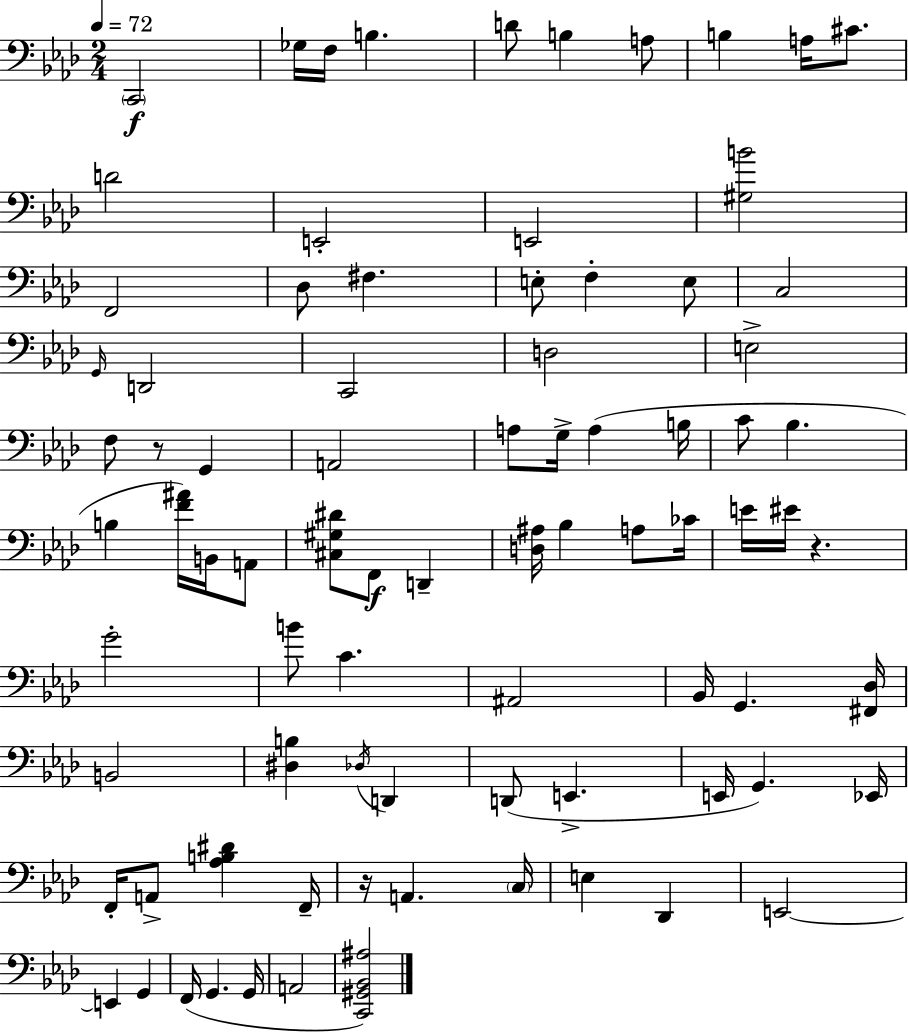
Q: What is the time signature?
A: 2/4